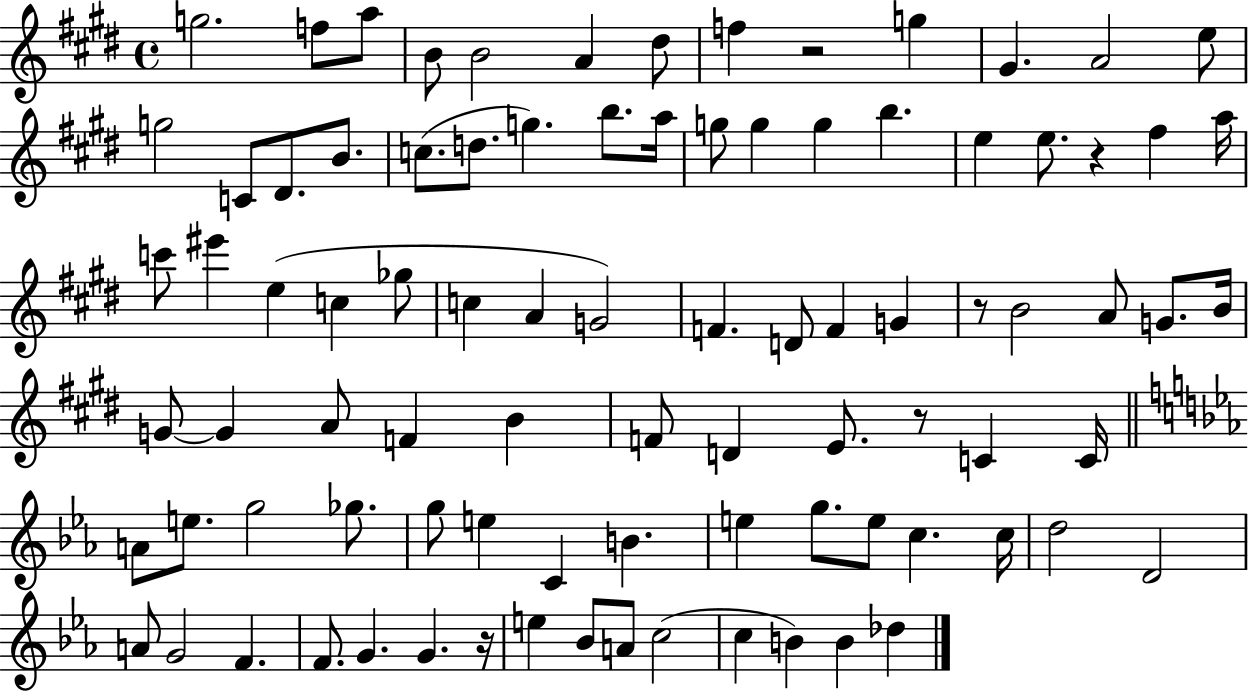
{
  \clef treble
  \time 4/4
  \defaultTimeSignature
  \key e \major
  g''2. f''8 a''8 | b'8 b'2 a'4 dis''8 | f''4 r2 g''4 | gis'4. a'2 e''8 | \break g''2 c'8 dis'8. b'8. | c''8.( d''8. g''4.) b''8. a''16 | g''8 g''4 g''4 b''4. | e''4 e''8. r4 fis''4 a''16 | \break c'''8 eis'''4 e''4( c''4 ges''8 | c''4 a'4 g'2) | f'4. d'8 f'4 g'4 | r8 b'2 a'8 g'8. b'16 | \break g'8~ g'4 a'8 f'4 b'4 | f'8 d'4 e'8. r8 c'4 c'16 | \bar "||" \break \key c \minor a'8 e''8. g''2 ges''8. | g''8 e''4 c'4 b'4. | e''4 g''8. e''8 c''4. c''16 | d''2 d'2 | \break a'8 g'2 f'4. | f'8. g'4. g'4. r16 | e''4 bes'8 a'8 c''2( | c''4 b'4) b'4 des''4 | \break \bar "|."
}